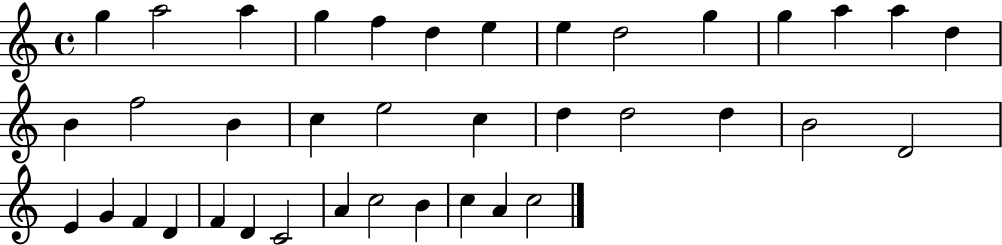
{
  \clef treble
  \time 4/4
  \defaultTimeSignature
  \key c \major
  g''4 a''2 a''4 | g''4 f''4 d''4 e''4 | e''4 d''2 g''4 | g''4 a''4 a''4 d''4 | \break b'4 f''2 b'4 | c''4 e''2 c''4 | d''4 d''2 d''4 | b'2 d'2 | \break e'4 g'4 f'4 d'4 | f'4 d'4 c'2 | a'4 c''2 b'4 | c''4 a'4 c''2 | \break \bar "|."
}